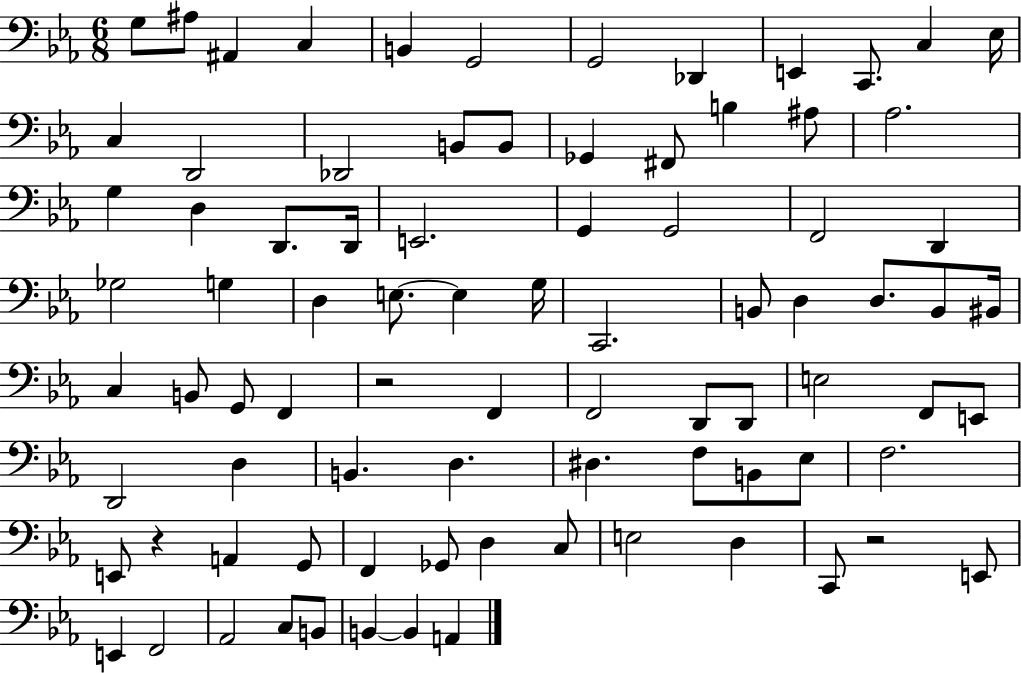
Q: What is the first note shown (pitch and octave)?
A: G3